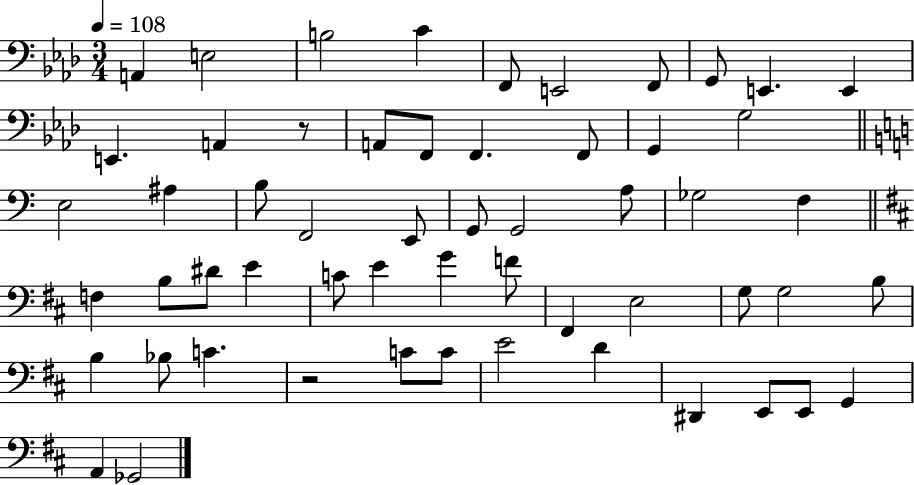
A2/q E3/h B3/h C4/q F2/e E2/h F2/e G2/e E2/q. E2/q E2/q. A2/q R/e A2/e F2/e F2/q. F2/e G2/q G3/h E3/h A#3/q B3/e F2/h E2/e G2/e G2/h A3/e Gb3/h F3/q F3/q B3/e D#4/e E4/q C4/e E4/q G4/q F4/e F#2/q E3/h G3/e G3/h B3/e B3/q Bb3/e C4/q. R/h C4/e C4/e E4/h D4/q D#2/q E2/e E2/e G2/q A2/q Gb2/h